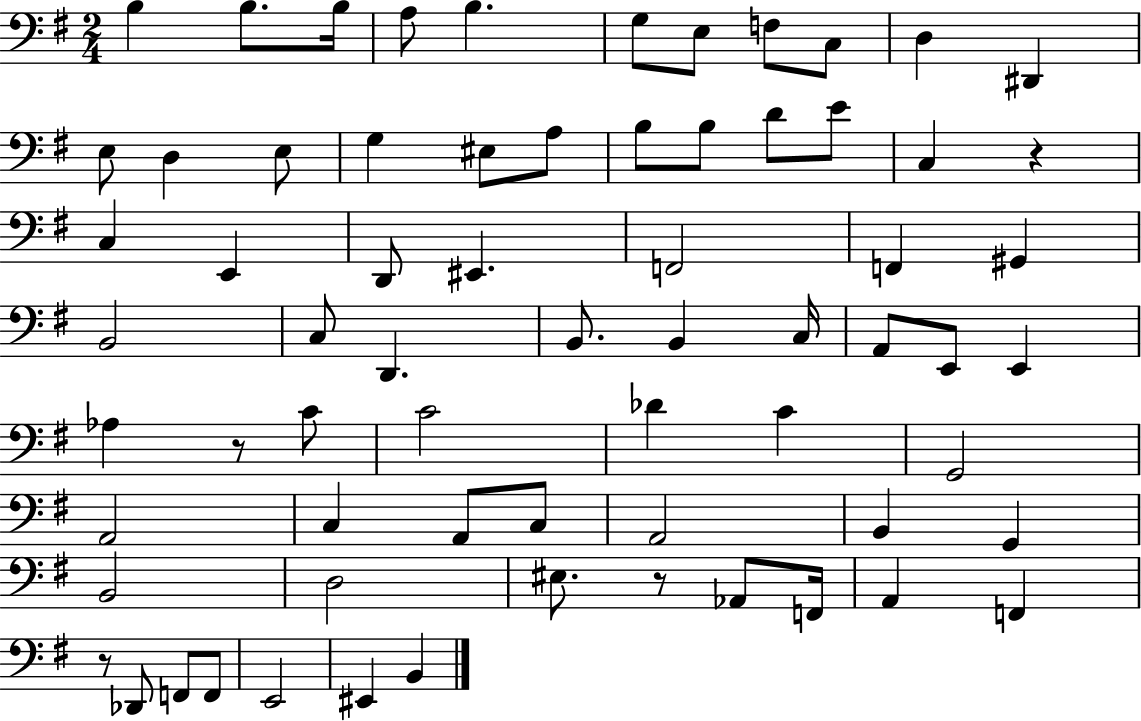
B3/q B3/e. B3/s A3/e B3/q. G3/e E3/e F3/e C3/e D3/q D#2/q E3/e D3/q E3/e G3/q E#3/e A3/e B3/e B3/e D4/e E4/e C3/q R/q C3/q E2/q D2/e E#2/q. F2/h F2/q G#2/q B2/h C3/e D2/q. B2/e. B2/q C3/s A2/e E2/e E2/q Ab3/q R/e C4/e C4/h Db4/q C4/q G2/h A2/h C3/q A2/e C3/e A2/h B2/q G2/q B2/h D3/h E#3/e. R/e Ab2/e F2/s A2/q F2/q R/e Db2/e F2/e F2/e E2/h E#2/q B2/q